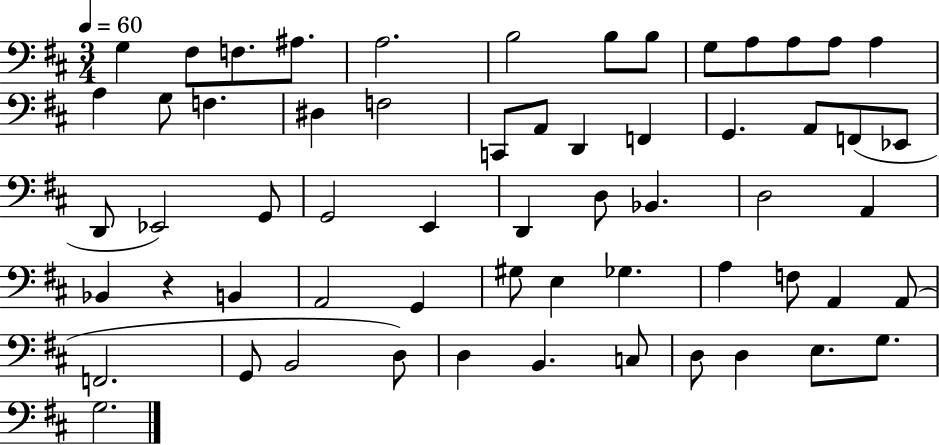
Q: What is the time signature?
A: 3/4